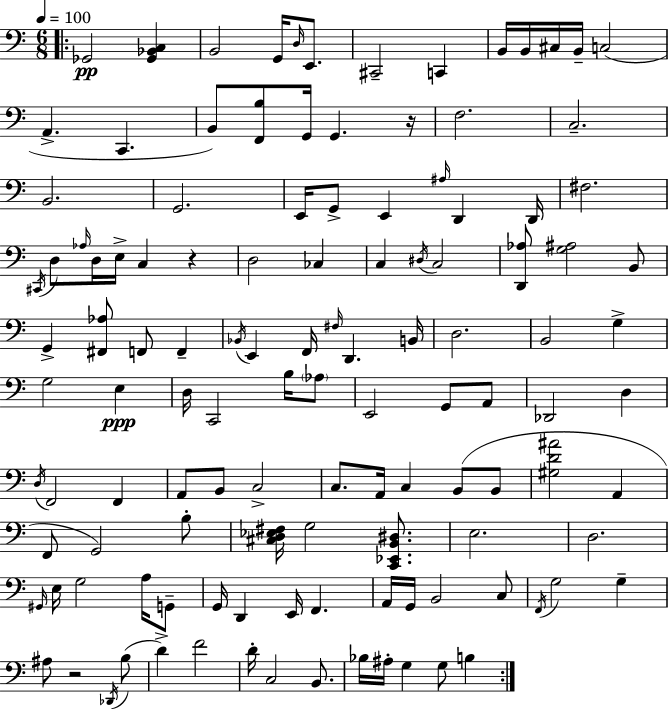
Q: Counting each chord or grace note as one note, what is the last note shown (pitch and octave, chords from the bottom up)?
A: B3